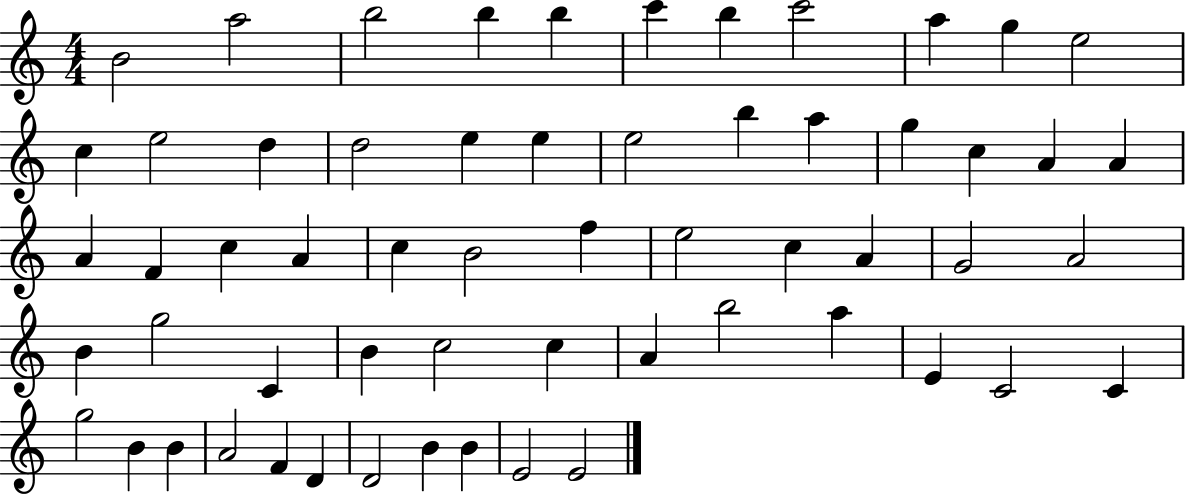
{
  \clef treble
  \numericTimeSignature
  \time 4/4
  \key c \major
  b'2 a''2 | b''2 b''4 b''4 | c'''4 b''4 c'''2 | a''4 g''4 e''2 | \break c''4 e''2 d''4 | d''2 e''4 e''4 | e''2 b''4 a''4 | g''4 c''4 a'4 a'4 | \break a'4 f'4 c''4 a'4 | c''4 b'2 f''4 | e''2 c''4 a'4 | g'2 a'2 | \break b'4 g''2 c'4 | b'4 c''2 c''4 | a'4 b''2 a''4 | e'4 c'2 c'4 | \break g''2 b'4 b'4 | a'2 f'4 d'4 | d'2 b'4 b'4 | e'2 e'2 | \break \bar "|."
}